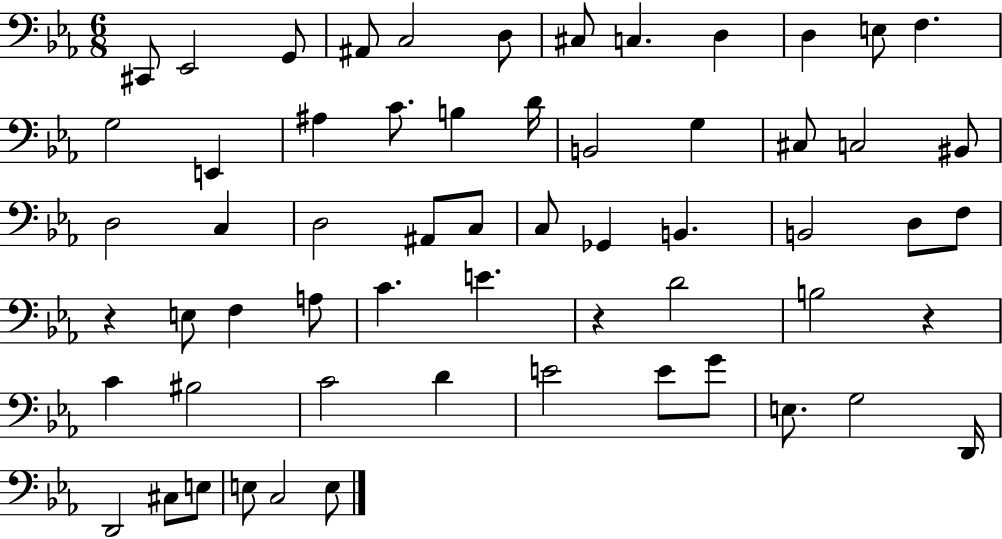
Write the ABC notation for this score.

X:1
T:
M:6/8
L:1/8
K:Eb clef=bass
^C,, E,,4 G,, | ^A,, C,4 D, | ^C, =C,3 D,2 | D,2 =E, F,3 |
G,4 =E,,2 | ^A,2 C3/2 =B,2 D/2 | =B,,4 G,2 | ^C, =C,4 ^B,, |
D,4 C,2 | D,4 ^A,, C, | C, _G,,2 =B,,3 | =B,,4 D, F, |
z2 =E, F,2 =A, | C3 =E3 | z2 D4 | =B,4 z2 |
C2 ^B,4 | C4 D2 | =E4 =E G | =E,3/2 G,4 D,,/2 |
D,,4 ^C, =E, | =E, C,4 =E, |]